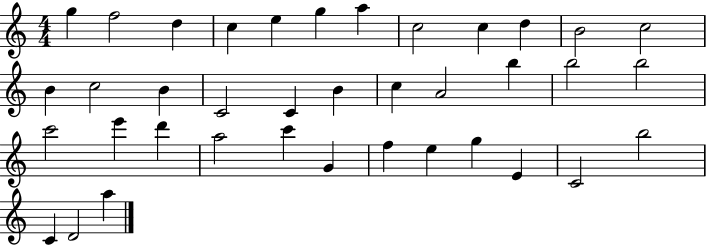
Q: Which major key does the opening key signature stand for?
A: C major